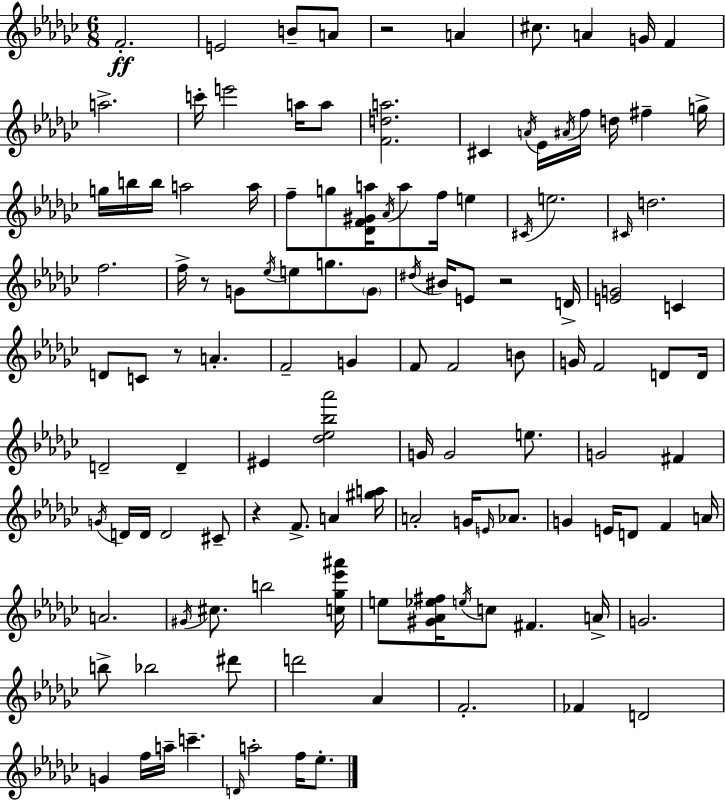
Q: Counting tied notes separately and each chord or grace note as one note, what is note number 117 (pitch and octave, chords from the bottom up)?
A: F5